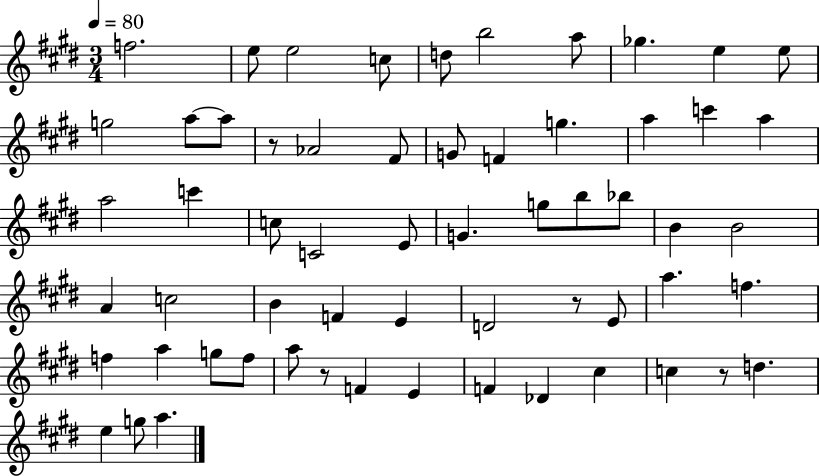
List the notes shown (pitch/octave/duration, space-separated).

F5/h. E5/e E5/h C5/e D5/e B5/h A5/e Gb5/q. E5/q E5/e G5/h A5/e A5/e R/e Ab4/h F#4/e G4/e F4/q G5/q. A5/q C6/q A5/q A5/h C6/q C5/e C4/h E4/e G4/q. G5/e B5/e Bb5/e B4/q B4/h A4/q C5/h B4/q F4/q E4/q D4/h R/e E4/e A5/q. F5/q. F5/q A5/q G5/e F5/e A5/e R/e F4/q E4/q F4/q Db4/q C#5/q C5/q R/e D5/q. E5/q G5/e A5/q.